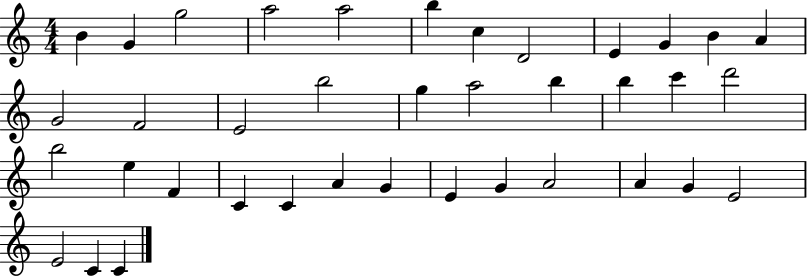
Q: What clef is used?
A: treble